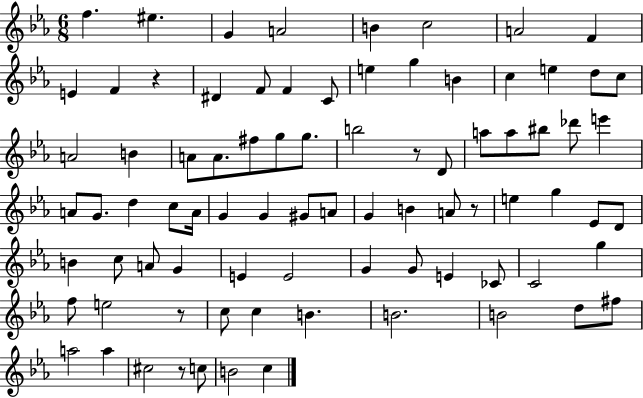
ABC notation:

X:1
T:
M:6/8
L:1/8
K:Eb
f3 ^e3 | G2 =A4 | =B2 c4 | =A4 F2 |
=E2 F2 z2 | ^D2 F F2 C | =e2 g2 =B2 | c2 =e2 d c |
=A4 =B2 | =A =A3/2 ^f g g3/2 | =b4 z D | =a =a ^b _d' =e'2 |
=A G3/2 d2 c =A/2 | G2 G2 ^G =A | G2 =B2 =A z | =e2 g2 _E D |
=B2 c =A G2 | =E2 =E4 | G2 G =E2 _C | C4 g2 |
f =e4 z | c c2 =B3 | =B6 | =B4 d ^f |
=a4 =a2 | ^c4 z =c | =B4 c2 |]